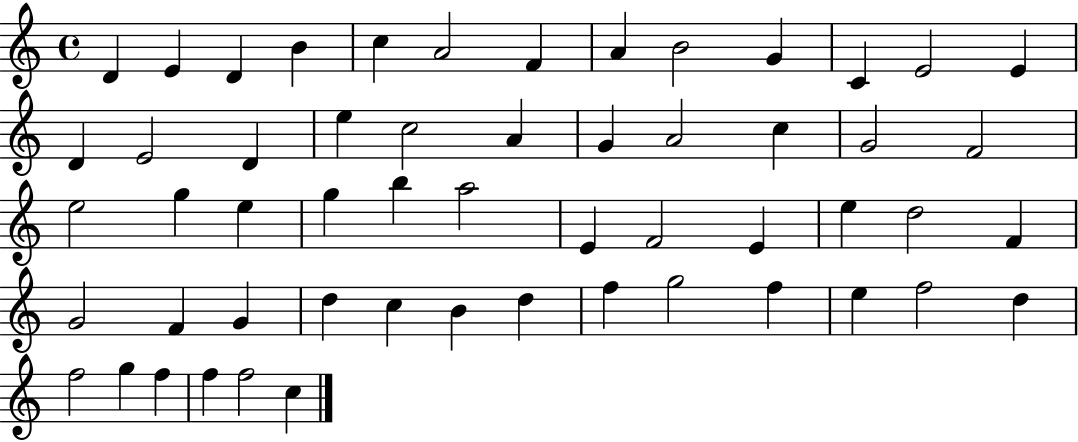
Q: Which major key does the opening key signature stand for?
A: C major